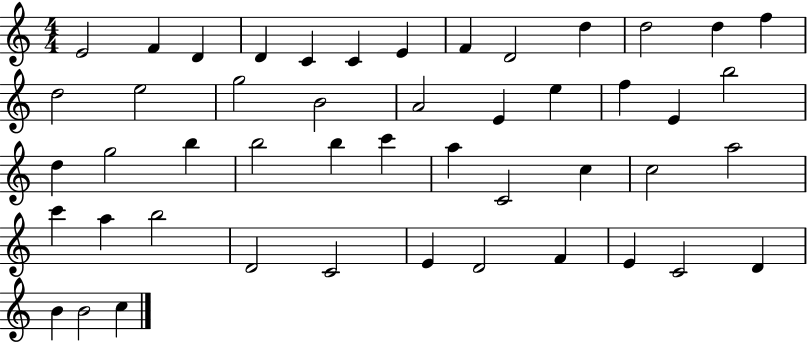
E4/h F4/q D4/q D4/q C4/q C4/q E4/q F4/q D4/h D5/q D5/h D5/q F5/q D5/h E5/h G5/h B4/h A4/h E4/q E5/q F5/q E4/q B5/h D5/q G5/h B5/q B5/h B5/q C6/q A5/q C4/h C5/q C5/h A5/h C6/q A5/q B5/h D4/h C4/h E4/q D4/h F4/q E4/q C4/h D4/q B4/q B4/h C5/q